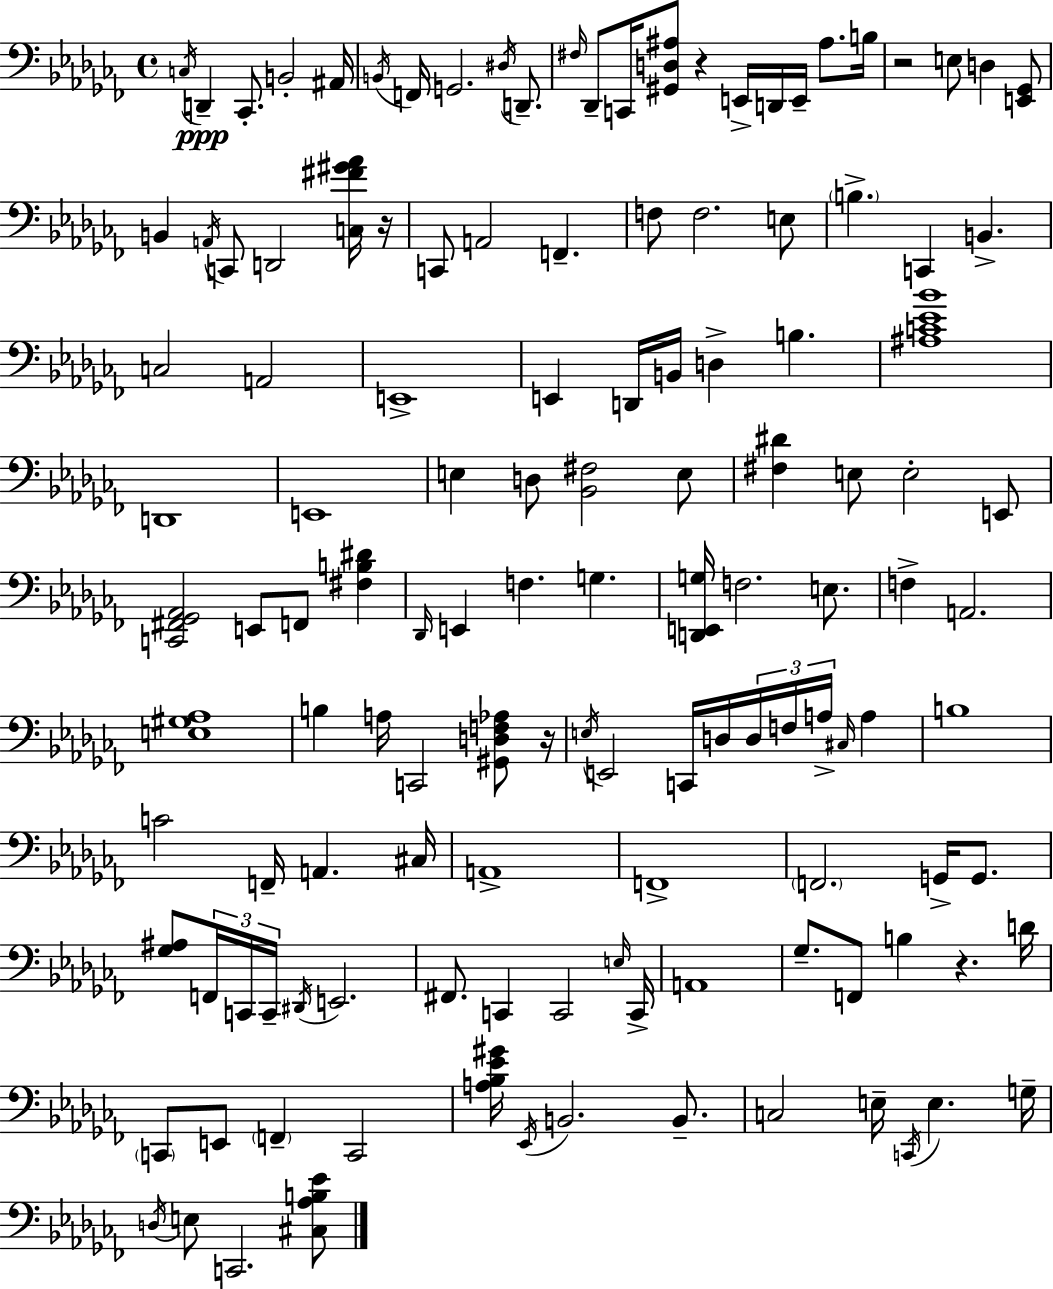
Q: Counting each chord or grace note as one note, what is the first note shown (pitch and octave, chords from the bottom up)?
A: C3